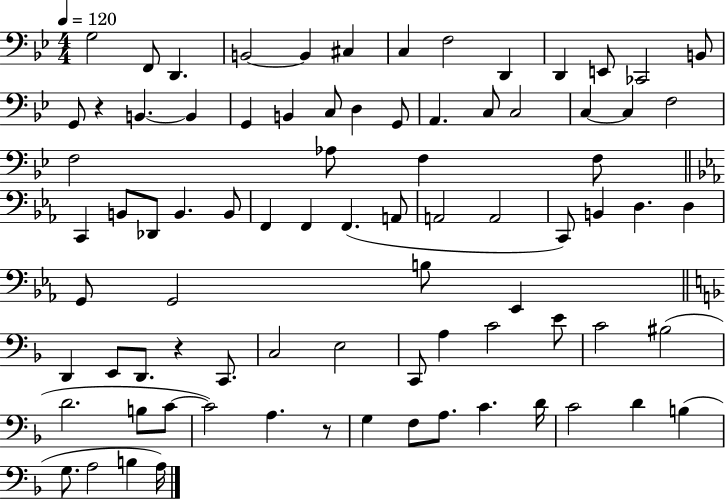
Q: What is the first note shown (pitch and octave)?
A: G3